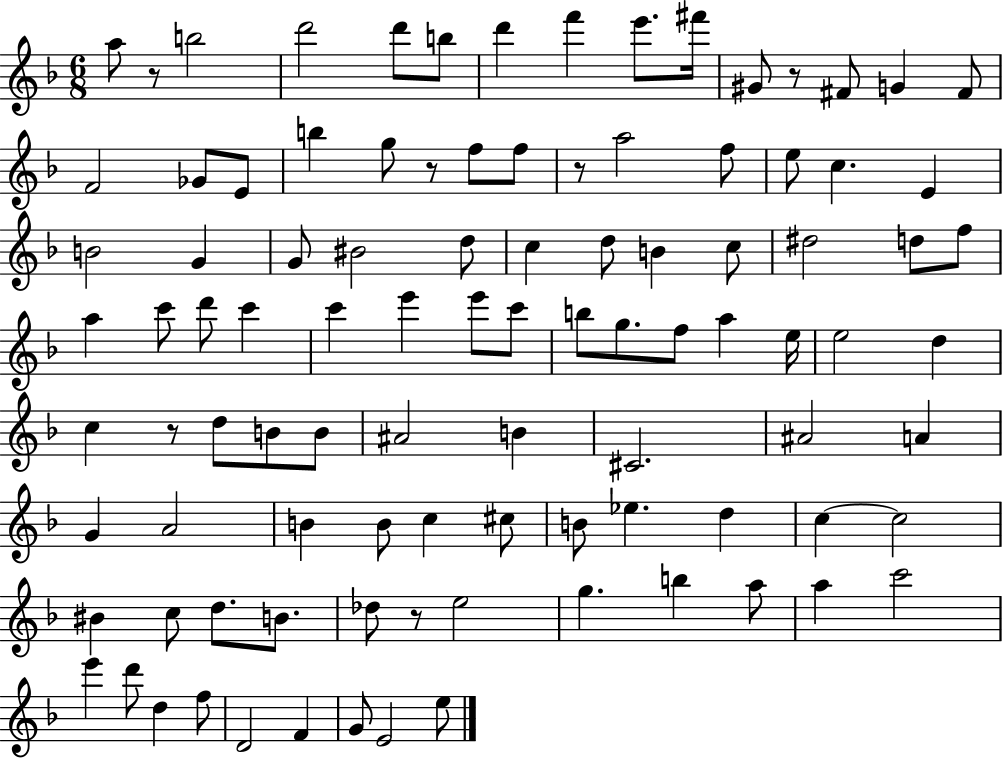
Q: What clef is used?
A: treble